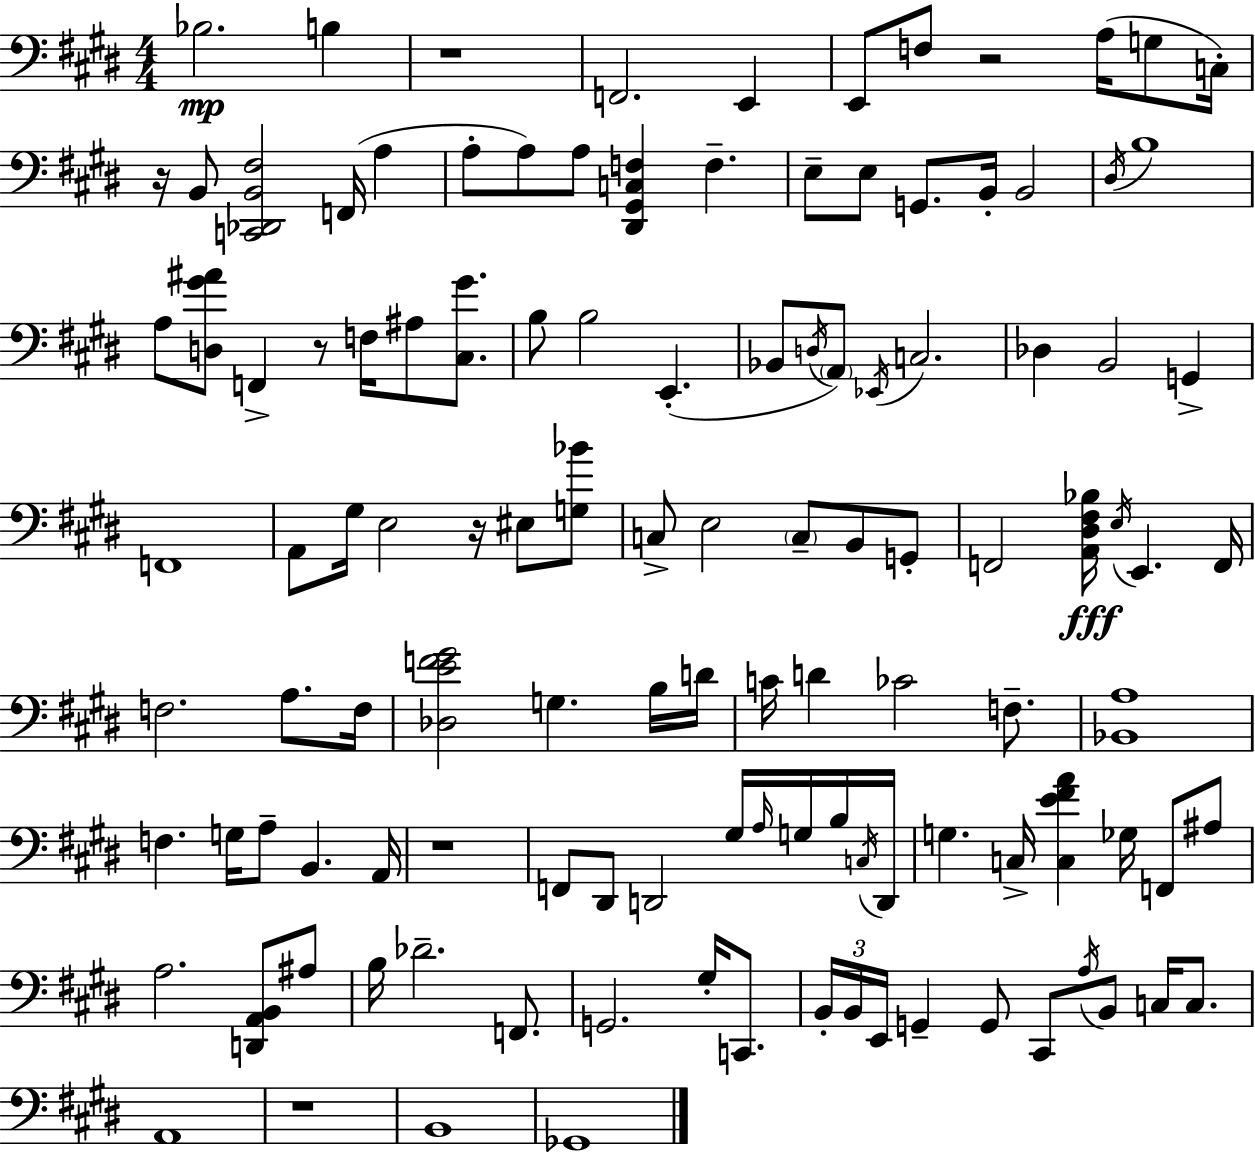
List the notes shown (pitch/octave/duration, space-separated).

Bb3/h. B3/q R/w F2/h. E2/q E2/e F3/e R/h A3/s G3/e C3/s R/s B2/e [C2,Db2,B2,F#3]/h F2/s A3/q A3/e A3/e A3/e [D#2,G#2,C3,F3]/q F3/q. E3/e E3/e G2/e. B2/s B2/h {D#3/s} B3/w A3/e [D3,G#4,A#4]/e F2/q R/e F3/s A#3/e [C#3,G#4]/e. B3/e B3/h E2/q. Bb2/e {D3/s} A2/e {Eb2/s} C3/h. Db3/q B2/h G2/q F2/w A2/e G#3/s E3/h R/s E#3/e [G3,Bb4]/e C3/e E3/h C3/e B2/e G2/e F2/h [A2,D#3,F#3,Bb3]/s {E3/s} E2/q. F2/s F3/h. A3/e. F3/s [Db3,E4,F4,G#4]/h G3/q. B3/s D4/s C4/s D4/q Cb4/h F3/e. [Bb2,A3]/w F3/q. G3/s A3/e B2/q. A2/s R/w F2/e D#2/e D2/h G#3/s {A3/s} G3/s B3/s {C3/s} D2/s G3/q. C3/s [C3,E4,F#4,A4]/q Gb3/s F2/e A#3/e A3/h. [D2,A2,B2]/e A#3/e B3/s Db4/h. F2/e. G2/h. G#3/s C2/e. 3(B2/s B2/s E2/s) G2/q G2/e C#2/e {A3/s} B2/e C3/s C3/e. A2/w R/w B2/w Gb2/w